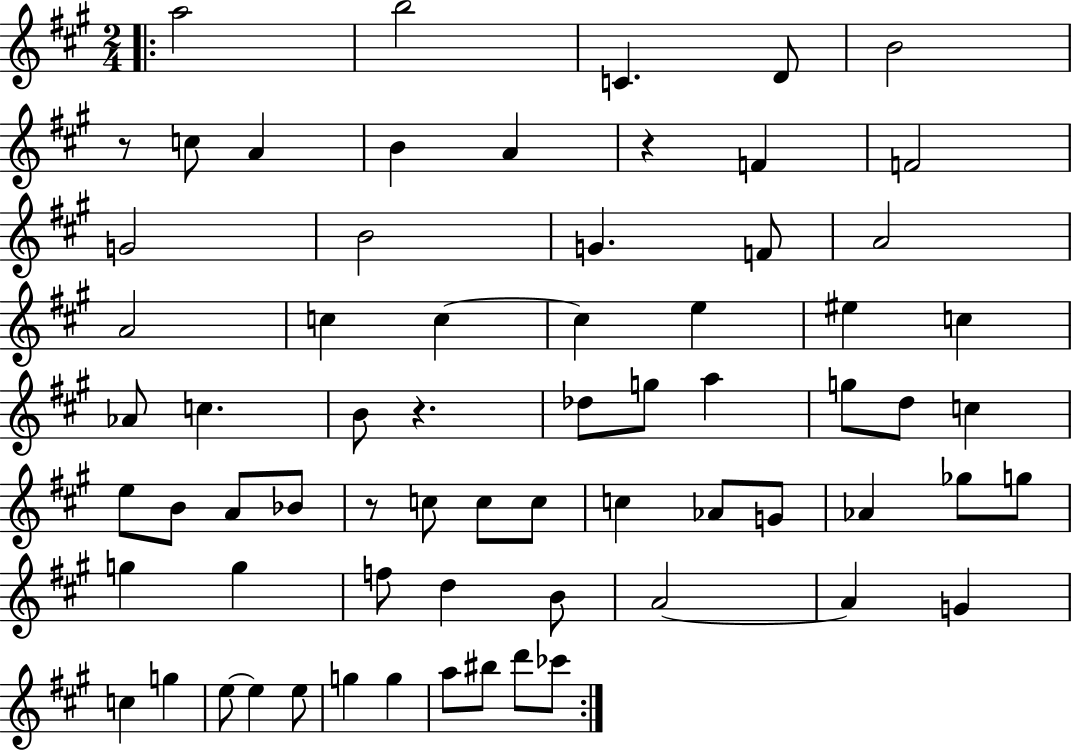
{
  \clef treble
  \numericTimeSignature
  \time 2/4
  \key a \major
  \repeat volta 2 { \bar ".|:" a''2 | b''2 | c'4. d'8 | b'2 | \break r8 c''8 a'4 | b'4 a'4 | r4 f'4 | f'2 | \break g'2 | b'2 | g'4. f'8 | a'2 | \break a'2 | c''4 c''4~ | c''4 e''4 | eis''4 c''4 | \break aes'8 c''4. | b'8 r4. | des''8 g''8 a''4 | g''8 d''8 c''4 | \break e''8 b'8 a'8 bes'8 | r8 c''8 c''8 c''8 | c''4 aes'8 g'8 | aes'4 ges''8 g''8 | \break g''4 g''4 | f''8 d''4 b'8 | a'2~ | a'4 g'4 | \break c''4 g''4 | e''8~ e''4 e''8 | g''4 g''4 | a''8 bis''8 d'''8 ces'''8 | \break }
}